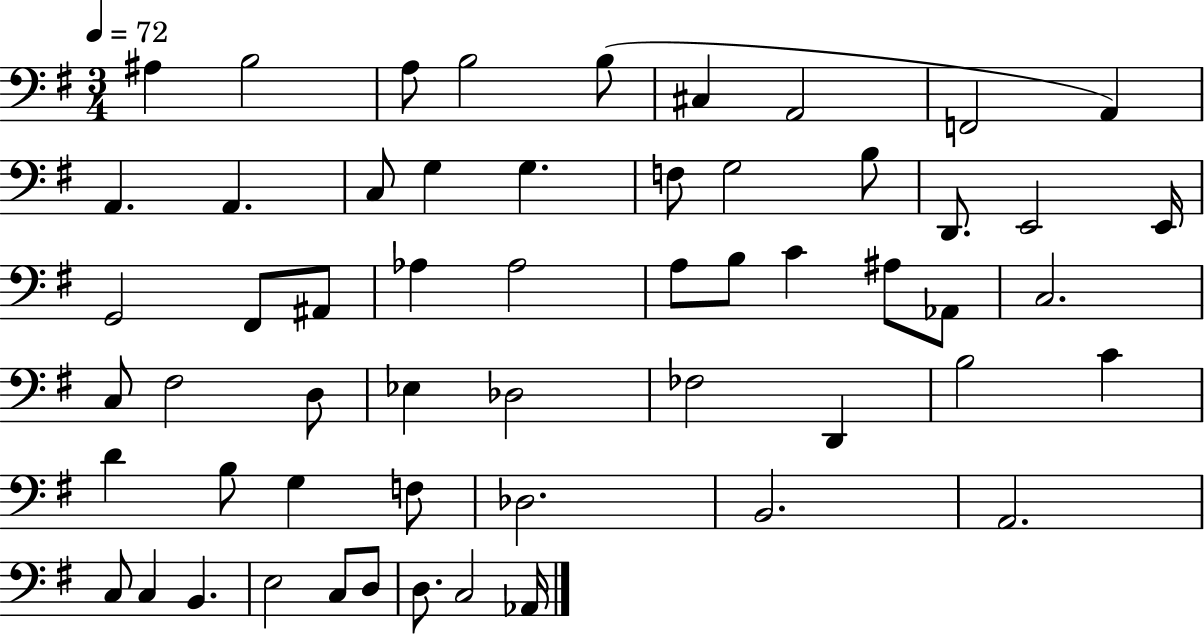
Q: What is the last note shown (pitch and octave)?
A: Ab2